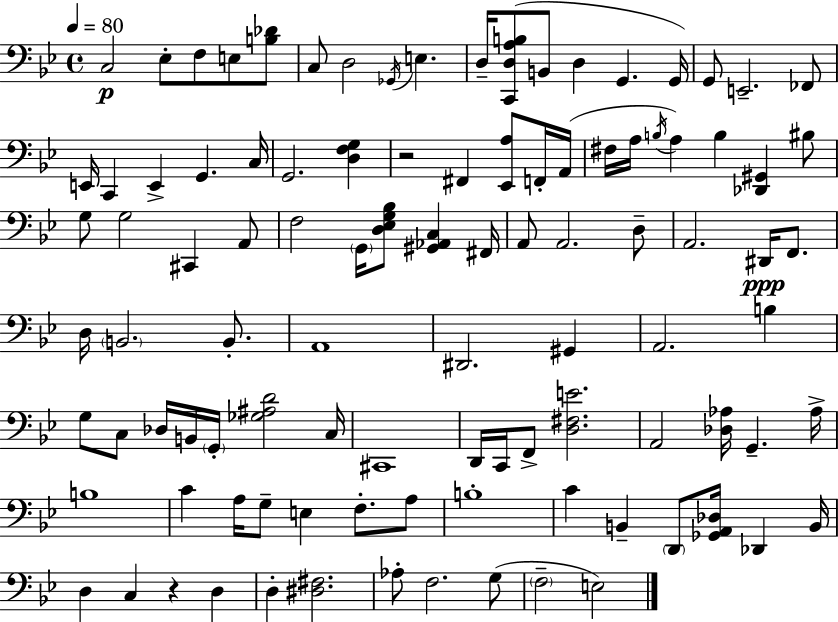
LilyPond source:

{
  \clef bass
  \time 4/4
  \defaultTimeSignature
  \key bes \major
  \tempo 4 = 80
  c2\p ees8-. f8 e8 <b des'>8 | c8 d2 \acciaccatura { ges,16 } e4. | d16-- <c, d a b>8( b,8 d4 g,4. g,16) | g,8 e,2.-- fes,8 | \break e,16 c,4 e,4-> g,4. c16 | g,2. <d f g>4 | r2 fis,4 <ees, a>8 f,16-. a,16( | fis16 a16 \acciaccatura { b16 }) a4 b4 <des, gis,>4 bis8 | \break g8 g2 cis,4 a,8 | f2 \parenthesize g,16 <d ees g bes>8 <gis, aes, c>4 fis,16 | a,8 a,2. d8-- | a,2. dis,16\ppp f,8. | \break d16 \parenthesize b,2. b,8.-. | a,1 | dis,2. gis,4 | a,2. b4 | \break g8 c8 des16 b,16 \parenthesize g,16-. <ges ais d'>2 c16 | cis,1 | d,16 c,16 f,8-> <d fis e'>2. | a,2 <des aes>16 g,4.-- aes16-> | \break b1 | c'4 a16 g8-- e4 f8.-. a8 | b1-. | c'4 b,4-- \parenthesize d,8 <ges, a, des>16 des,4 b,16 | \break d4 c4 r4 d4 | d4-. <dis fis>2. | aes8-. f2. g8( | \parenthesize f2-- e2) | \break \bar "|."
}